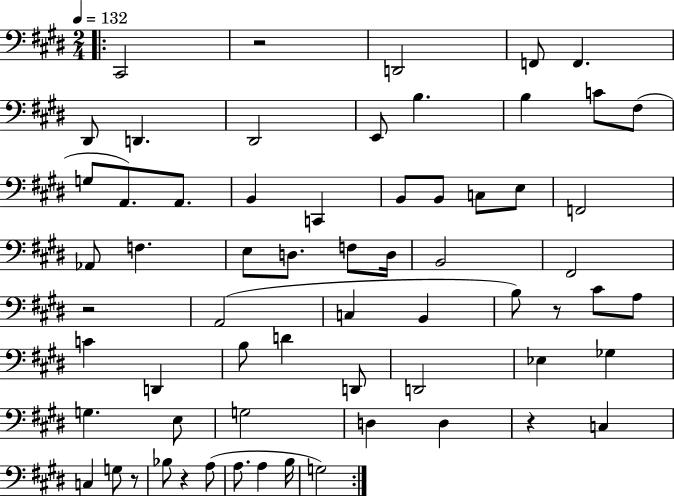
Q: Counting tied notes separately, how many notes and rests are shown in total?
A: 64